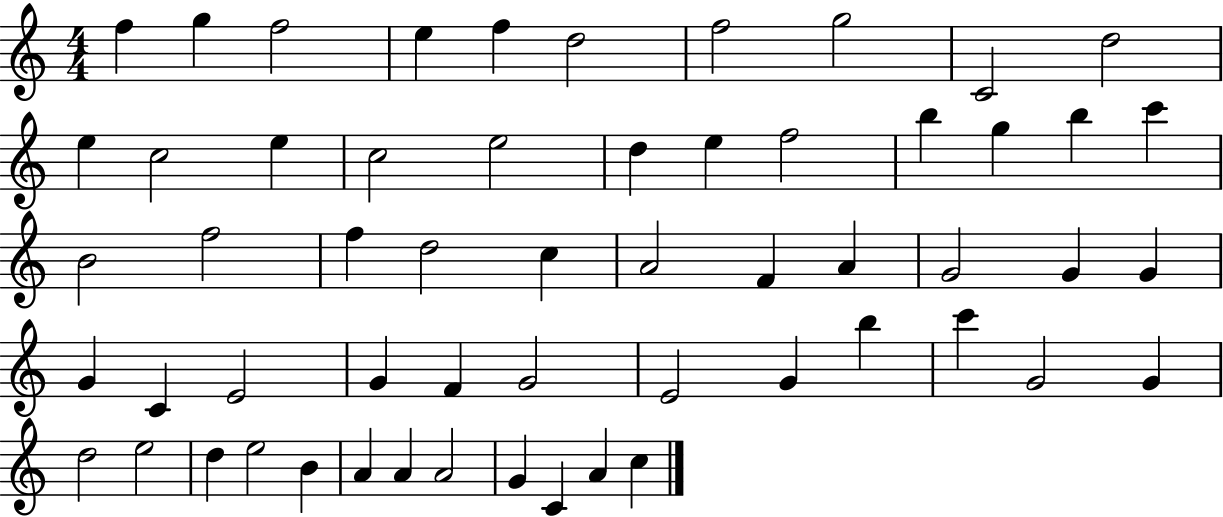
{
  \clef treble
  \numericTimeSignature
  \time 4/4
  \key c \major
  f''4 g''4 f''2 | e''4 f''4 d''2 | f''2 g''2 | c'2 d''2 | \break e''4 c''2 e''4 | c''2 e''2 | d''4 e''4 f''2 | b''4 g''4 b''4 c'''4 | \break b'2 f''2 | f''4 d''2 c''4 | a'2 f'4 a'4 | g'2 g'4 g'4 | \break g'4 c'4 e'2 | g'4 f'4 g'2 | e'2 g'4 b''4 | c'''4 g'2 g'4 | \break d''2 e''2 | d''4 e''2 b'4 | a'4 a'4 a'2 | g'4 c'4 a'4 c''4 | \break \bar "|."
}